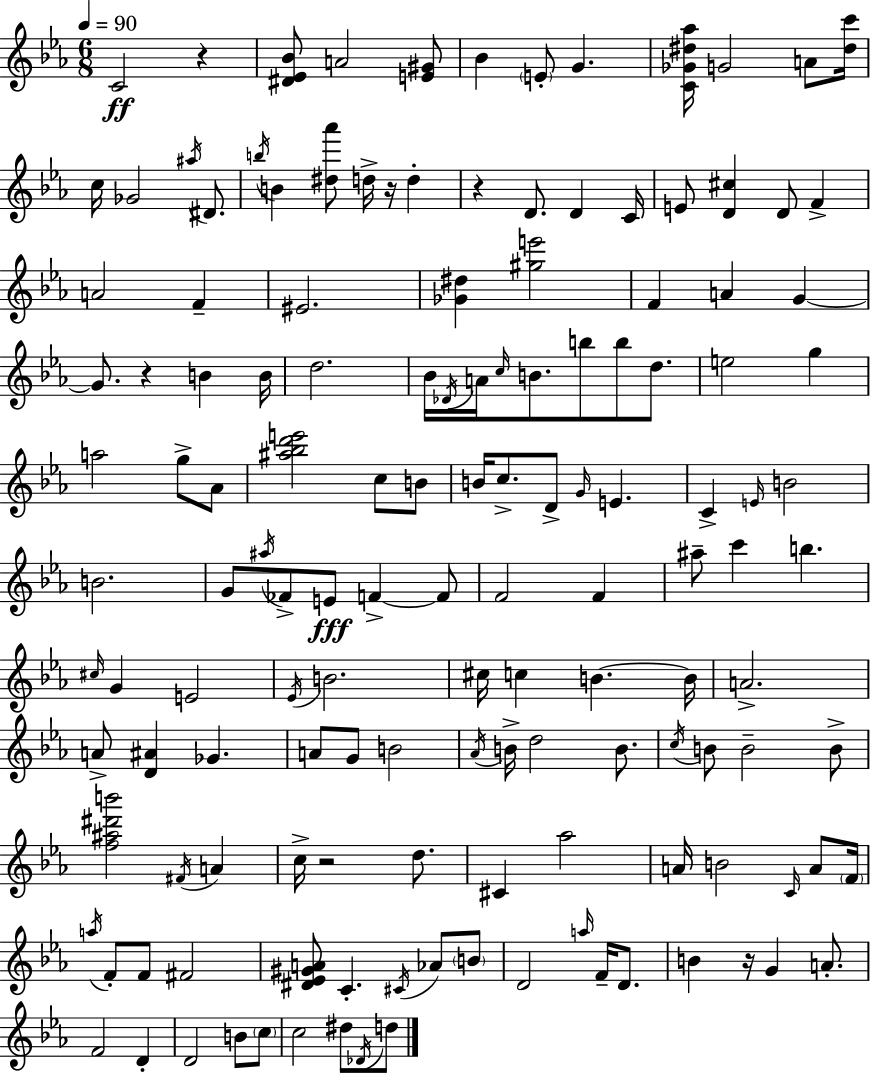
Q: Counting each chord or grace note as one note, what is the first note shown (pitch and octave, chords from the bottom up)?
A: C4